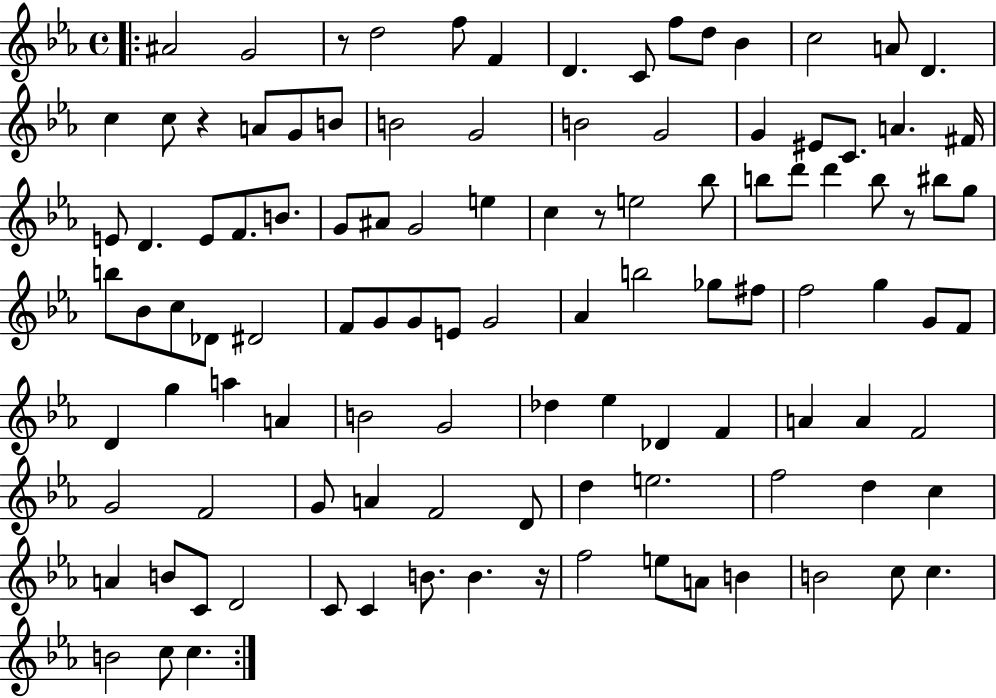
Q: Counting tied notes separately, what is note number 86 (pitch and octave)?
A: D5